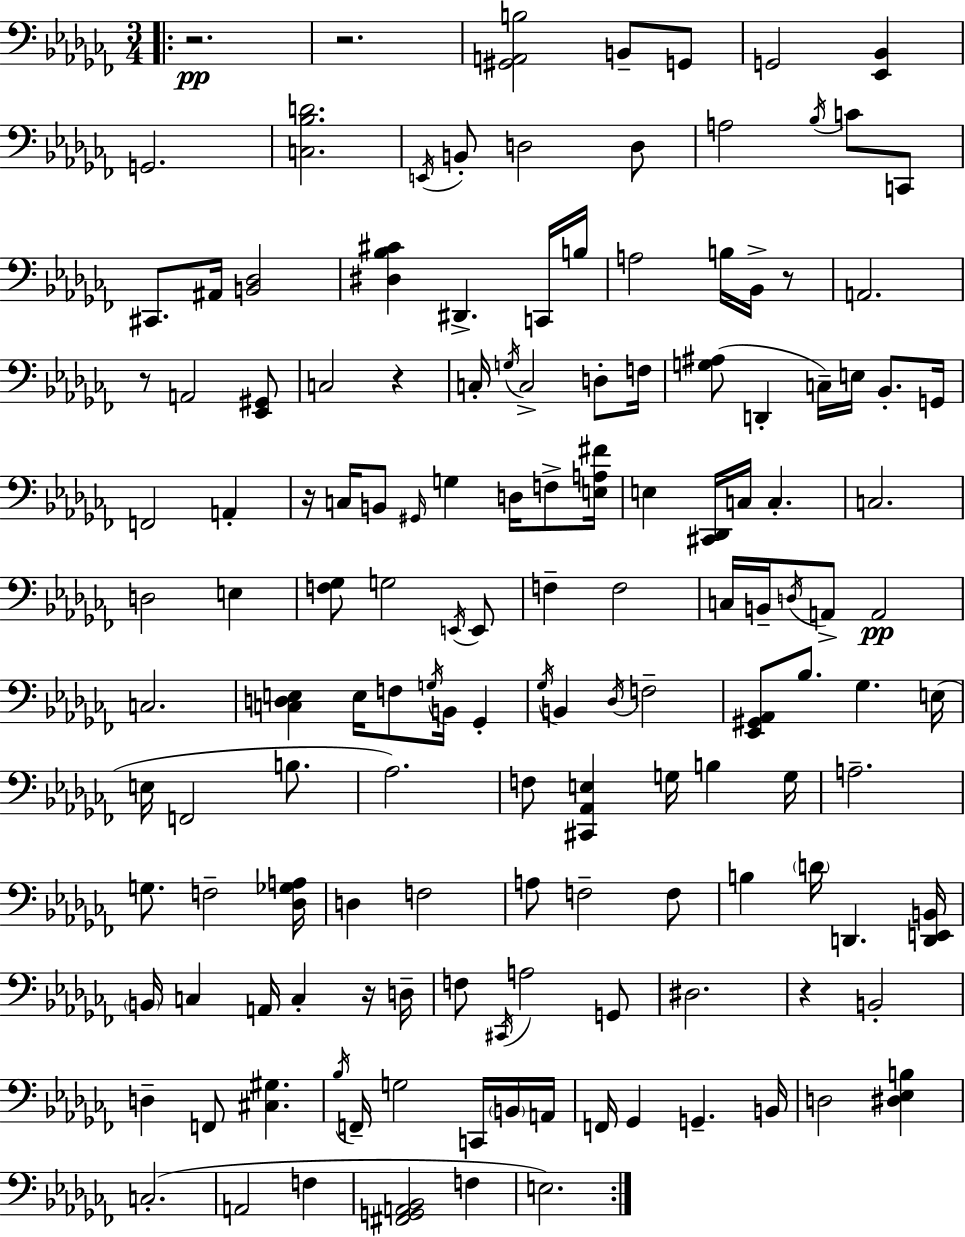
{
  \clef bass
  \numericTimeSignature
  \time 3/4
  \key aes \minor
  \repeat volta 2 { \bar ".|:" r2.\pp | r2. | <gis, a, b>2 b,8-- g,8 | g,2 <ees, bes,>4 | \break g,2. | <c bes d'>2. | \acciaccatura { e,16 } b,8-. d2 d8 | a2 \acciaccatura { bes16 } c'8 c,8 | \break cis,8. ais,16 <b, des>2 | <dis bes cis'>4 dis,4.-> c,16 b16 | a2 b16 bes,16-> r8 | a,2. | \break r8 a,2 <ees, gis,>8 | c2 r4 | c16-. \acciaccatura { g16 } c2-> d8-. f16 | <g ais>8( d,4-. c16--) e16 bes,8.-. g,16 | \break f,2 a,4-. | r16 c16 b,8 \grace { gis,16 } g4 d16 f8-> <e a fis'>16 | e4 <cis, des,>16 c16 c4.-. | c2. | \break d2 e4 | <f ges>8 g2 \acciaccatura { e,16 } e,8 | f4-- f2 | c16 b,16-- \acciaccatura { d16 } a,8-> a,2\pp | \break c2. | <c d e>4 e16 f8 \acciaccatura { g16 } b,16 ges,4-. | \acciaccatura { ges16 } b,4 \acciaccatura { des16 } f2-- | <ees, gis, aes,>8 bes8. ges4. e16( | \break e16 f,2 b8. | aes2.) | f8 <cis, aes, e>4 g16 b4 g16 | a2.-- | \break g8. f2-- <des ges a>16 | d4 f2 | a8 f2-- f8 | b4 \parenthesize d'16 d,4. <d, e, b,>16 | \break \parenthesize b,16 c4 a,16 c4-. r16 d16-- | f8 \acciaccatura { cis,16 } a2 g,8 | dis2. | r4 b,2-. | \break d4-- f,8 <cis gis>4. | \acciaccatura { bes16 } f,16-- g2 c,16 \parenthesize b,16 a,16 | f,16 ges,4 g,4.-- b,16 | d2 <dis ees b>4 | \break c2.-.( | a,2 f4 | <fis, g, a, bes,>2 f4 | e2.) | \break }
}